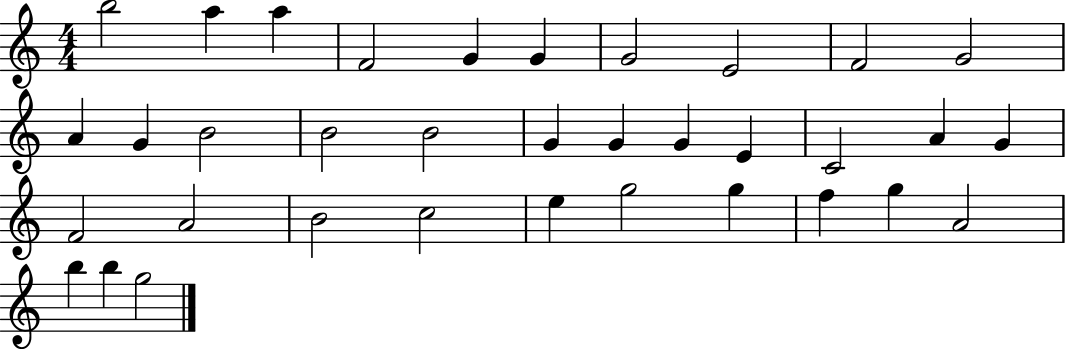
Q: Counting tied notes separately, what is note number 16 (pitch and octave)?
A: G4